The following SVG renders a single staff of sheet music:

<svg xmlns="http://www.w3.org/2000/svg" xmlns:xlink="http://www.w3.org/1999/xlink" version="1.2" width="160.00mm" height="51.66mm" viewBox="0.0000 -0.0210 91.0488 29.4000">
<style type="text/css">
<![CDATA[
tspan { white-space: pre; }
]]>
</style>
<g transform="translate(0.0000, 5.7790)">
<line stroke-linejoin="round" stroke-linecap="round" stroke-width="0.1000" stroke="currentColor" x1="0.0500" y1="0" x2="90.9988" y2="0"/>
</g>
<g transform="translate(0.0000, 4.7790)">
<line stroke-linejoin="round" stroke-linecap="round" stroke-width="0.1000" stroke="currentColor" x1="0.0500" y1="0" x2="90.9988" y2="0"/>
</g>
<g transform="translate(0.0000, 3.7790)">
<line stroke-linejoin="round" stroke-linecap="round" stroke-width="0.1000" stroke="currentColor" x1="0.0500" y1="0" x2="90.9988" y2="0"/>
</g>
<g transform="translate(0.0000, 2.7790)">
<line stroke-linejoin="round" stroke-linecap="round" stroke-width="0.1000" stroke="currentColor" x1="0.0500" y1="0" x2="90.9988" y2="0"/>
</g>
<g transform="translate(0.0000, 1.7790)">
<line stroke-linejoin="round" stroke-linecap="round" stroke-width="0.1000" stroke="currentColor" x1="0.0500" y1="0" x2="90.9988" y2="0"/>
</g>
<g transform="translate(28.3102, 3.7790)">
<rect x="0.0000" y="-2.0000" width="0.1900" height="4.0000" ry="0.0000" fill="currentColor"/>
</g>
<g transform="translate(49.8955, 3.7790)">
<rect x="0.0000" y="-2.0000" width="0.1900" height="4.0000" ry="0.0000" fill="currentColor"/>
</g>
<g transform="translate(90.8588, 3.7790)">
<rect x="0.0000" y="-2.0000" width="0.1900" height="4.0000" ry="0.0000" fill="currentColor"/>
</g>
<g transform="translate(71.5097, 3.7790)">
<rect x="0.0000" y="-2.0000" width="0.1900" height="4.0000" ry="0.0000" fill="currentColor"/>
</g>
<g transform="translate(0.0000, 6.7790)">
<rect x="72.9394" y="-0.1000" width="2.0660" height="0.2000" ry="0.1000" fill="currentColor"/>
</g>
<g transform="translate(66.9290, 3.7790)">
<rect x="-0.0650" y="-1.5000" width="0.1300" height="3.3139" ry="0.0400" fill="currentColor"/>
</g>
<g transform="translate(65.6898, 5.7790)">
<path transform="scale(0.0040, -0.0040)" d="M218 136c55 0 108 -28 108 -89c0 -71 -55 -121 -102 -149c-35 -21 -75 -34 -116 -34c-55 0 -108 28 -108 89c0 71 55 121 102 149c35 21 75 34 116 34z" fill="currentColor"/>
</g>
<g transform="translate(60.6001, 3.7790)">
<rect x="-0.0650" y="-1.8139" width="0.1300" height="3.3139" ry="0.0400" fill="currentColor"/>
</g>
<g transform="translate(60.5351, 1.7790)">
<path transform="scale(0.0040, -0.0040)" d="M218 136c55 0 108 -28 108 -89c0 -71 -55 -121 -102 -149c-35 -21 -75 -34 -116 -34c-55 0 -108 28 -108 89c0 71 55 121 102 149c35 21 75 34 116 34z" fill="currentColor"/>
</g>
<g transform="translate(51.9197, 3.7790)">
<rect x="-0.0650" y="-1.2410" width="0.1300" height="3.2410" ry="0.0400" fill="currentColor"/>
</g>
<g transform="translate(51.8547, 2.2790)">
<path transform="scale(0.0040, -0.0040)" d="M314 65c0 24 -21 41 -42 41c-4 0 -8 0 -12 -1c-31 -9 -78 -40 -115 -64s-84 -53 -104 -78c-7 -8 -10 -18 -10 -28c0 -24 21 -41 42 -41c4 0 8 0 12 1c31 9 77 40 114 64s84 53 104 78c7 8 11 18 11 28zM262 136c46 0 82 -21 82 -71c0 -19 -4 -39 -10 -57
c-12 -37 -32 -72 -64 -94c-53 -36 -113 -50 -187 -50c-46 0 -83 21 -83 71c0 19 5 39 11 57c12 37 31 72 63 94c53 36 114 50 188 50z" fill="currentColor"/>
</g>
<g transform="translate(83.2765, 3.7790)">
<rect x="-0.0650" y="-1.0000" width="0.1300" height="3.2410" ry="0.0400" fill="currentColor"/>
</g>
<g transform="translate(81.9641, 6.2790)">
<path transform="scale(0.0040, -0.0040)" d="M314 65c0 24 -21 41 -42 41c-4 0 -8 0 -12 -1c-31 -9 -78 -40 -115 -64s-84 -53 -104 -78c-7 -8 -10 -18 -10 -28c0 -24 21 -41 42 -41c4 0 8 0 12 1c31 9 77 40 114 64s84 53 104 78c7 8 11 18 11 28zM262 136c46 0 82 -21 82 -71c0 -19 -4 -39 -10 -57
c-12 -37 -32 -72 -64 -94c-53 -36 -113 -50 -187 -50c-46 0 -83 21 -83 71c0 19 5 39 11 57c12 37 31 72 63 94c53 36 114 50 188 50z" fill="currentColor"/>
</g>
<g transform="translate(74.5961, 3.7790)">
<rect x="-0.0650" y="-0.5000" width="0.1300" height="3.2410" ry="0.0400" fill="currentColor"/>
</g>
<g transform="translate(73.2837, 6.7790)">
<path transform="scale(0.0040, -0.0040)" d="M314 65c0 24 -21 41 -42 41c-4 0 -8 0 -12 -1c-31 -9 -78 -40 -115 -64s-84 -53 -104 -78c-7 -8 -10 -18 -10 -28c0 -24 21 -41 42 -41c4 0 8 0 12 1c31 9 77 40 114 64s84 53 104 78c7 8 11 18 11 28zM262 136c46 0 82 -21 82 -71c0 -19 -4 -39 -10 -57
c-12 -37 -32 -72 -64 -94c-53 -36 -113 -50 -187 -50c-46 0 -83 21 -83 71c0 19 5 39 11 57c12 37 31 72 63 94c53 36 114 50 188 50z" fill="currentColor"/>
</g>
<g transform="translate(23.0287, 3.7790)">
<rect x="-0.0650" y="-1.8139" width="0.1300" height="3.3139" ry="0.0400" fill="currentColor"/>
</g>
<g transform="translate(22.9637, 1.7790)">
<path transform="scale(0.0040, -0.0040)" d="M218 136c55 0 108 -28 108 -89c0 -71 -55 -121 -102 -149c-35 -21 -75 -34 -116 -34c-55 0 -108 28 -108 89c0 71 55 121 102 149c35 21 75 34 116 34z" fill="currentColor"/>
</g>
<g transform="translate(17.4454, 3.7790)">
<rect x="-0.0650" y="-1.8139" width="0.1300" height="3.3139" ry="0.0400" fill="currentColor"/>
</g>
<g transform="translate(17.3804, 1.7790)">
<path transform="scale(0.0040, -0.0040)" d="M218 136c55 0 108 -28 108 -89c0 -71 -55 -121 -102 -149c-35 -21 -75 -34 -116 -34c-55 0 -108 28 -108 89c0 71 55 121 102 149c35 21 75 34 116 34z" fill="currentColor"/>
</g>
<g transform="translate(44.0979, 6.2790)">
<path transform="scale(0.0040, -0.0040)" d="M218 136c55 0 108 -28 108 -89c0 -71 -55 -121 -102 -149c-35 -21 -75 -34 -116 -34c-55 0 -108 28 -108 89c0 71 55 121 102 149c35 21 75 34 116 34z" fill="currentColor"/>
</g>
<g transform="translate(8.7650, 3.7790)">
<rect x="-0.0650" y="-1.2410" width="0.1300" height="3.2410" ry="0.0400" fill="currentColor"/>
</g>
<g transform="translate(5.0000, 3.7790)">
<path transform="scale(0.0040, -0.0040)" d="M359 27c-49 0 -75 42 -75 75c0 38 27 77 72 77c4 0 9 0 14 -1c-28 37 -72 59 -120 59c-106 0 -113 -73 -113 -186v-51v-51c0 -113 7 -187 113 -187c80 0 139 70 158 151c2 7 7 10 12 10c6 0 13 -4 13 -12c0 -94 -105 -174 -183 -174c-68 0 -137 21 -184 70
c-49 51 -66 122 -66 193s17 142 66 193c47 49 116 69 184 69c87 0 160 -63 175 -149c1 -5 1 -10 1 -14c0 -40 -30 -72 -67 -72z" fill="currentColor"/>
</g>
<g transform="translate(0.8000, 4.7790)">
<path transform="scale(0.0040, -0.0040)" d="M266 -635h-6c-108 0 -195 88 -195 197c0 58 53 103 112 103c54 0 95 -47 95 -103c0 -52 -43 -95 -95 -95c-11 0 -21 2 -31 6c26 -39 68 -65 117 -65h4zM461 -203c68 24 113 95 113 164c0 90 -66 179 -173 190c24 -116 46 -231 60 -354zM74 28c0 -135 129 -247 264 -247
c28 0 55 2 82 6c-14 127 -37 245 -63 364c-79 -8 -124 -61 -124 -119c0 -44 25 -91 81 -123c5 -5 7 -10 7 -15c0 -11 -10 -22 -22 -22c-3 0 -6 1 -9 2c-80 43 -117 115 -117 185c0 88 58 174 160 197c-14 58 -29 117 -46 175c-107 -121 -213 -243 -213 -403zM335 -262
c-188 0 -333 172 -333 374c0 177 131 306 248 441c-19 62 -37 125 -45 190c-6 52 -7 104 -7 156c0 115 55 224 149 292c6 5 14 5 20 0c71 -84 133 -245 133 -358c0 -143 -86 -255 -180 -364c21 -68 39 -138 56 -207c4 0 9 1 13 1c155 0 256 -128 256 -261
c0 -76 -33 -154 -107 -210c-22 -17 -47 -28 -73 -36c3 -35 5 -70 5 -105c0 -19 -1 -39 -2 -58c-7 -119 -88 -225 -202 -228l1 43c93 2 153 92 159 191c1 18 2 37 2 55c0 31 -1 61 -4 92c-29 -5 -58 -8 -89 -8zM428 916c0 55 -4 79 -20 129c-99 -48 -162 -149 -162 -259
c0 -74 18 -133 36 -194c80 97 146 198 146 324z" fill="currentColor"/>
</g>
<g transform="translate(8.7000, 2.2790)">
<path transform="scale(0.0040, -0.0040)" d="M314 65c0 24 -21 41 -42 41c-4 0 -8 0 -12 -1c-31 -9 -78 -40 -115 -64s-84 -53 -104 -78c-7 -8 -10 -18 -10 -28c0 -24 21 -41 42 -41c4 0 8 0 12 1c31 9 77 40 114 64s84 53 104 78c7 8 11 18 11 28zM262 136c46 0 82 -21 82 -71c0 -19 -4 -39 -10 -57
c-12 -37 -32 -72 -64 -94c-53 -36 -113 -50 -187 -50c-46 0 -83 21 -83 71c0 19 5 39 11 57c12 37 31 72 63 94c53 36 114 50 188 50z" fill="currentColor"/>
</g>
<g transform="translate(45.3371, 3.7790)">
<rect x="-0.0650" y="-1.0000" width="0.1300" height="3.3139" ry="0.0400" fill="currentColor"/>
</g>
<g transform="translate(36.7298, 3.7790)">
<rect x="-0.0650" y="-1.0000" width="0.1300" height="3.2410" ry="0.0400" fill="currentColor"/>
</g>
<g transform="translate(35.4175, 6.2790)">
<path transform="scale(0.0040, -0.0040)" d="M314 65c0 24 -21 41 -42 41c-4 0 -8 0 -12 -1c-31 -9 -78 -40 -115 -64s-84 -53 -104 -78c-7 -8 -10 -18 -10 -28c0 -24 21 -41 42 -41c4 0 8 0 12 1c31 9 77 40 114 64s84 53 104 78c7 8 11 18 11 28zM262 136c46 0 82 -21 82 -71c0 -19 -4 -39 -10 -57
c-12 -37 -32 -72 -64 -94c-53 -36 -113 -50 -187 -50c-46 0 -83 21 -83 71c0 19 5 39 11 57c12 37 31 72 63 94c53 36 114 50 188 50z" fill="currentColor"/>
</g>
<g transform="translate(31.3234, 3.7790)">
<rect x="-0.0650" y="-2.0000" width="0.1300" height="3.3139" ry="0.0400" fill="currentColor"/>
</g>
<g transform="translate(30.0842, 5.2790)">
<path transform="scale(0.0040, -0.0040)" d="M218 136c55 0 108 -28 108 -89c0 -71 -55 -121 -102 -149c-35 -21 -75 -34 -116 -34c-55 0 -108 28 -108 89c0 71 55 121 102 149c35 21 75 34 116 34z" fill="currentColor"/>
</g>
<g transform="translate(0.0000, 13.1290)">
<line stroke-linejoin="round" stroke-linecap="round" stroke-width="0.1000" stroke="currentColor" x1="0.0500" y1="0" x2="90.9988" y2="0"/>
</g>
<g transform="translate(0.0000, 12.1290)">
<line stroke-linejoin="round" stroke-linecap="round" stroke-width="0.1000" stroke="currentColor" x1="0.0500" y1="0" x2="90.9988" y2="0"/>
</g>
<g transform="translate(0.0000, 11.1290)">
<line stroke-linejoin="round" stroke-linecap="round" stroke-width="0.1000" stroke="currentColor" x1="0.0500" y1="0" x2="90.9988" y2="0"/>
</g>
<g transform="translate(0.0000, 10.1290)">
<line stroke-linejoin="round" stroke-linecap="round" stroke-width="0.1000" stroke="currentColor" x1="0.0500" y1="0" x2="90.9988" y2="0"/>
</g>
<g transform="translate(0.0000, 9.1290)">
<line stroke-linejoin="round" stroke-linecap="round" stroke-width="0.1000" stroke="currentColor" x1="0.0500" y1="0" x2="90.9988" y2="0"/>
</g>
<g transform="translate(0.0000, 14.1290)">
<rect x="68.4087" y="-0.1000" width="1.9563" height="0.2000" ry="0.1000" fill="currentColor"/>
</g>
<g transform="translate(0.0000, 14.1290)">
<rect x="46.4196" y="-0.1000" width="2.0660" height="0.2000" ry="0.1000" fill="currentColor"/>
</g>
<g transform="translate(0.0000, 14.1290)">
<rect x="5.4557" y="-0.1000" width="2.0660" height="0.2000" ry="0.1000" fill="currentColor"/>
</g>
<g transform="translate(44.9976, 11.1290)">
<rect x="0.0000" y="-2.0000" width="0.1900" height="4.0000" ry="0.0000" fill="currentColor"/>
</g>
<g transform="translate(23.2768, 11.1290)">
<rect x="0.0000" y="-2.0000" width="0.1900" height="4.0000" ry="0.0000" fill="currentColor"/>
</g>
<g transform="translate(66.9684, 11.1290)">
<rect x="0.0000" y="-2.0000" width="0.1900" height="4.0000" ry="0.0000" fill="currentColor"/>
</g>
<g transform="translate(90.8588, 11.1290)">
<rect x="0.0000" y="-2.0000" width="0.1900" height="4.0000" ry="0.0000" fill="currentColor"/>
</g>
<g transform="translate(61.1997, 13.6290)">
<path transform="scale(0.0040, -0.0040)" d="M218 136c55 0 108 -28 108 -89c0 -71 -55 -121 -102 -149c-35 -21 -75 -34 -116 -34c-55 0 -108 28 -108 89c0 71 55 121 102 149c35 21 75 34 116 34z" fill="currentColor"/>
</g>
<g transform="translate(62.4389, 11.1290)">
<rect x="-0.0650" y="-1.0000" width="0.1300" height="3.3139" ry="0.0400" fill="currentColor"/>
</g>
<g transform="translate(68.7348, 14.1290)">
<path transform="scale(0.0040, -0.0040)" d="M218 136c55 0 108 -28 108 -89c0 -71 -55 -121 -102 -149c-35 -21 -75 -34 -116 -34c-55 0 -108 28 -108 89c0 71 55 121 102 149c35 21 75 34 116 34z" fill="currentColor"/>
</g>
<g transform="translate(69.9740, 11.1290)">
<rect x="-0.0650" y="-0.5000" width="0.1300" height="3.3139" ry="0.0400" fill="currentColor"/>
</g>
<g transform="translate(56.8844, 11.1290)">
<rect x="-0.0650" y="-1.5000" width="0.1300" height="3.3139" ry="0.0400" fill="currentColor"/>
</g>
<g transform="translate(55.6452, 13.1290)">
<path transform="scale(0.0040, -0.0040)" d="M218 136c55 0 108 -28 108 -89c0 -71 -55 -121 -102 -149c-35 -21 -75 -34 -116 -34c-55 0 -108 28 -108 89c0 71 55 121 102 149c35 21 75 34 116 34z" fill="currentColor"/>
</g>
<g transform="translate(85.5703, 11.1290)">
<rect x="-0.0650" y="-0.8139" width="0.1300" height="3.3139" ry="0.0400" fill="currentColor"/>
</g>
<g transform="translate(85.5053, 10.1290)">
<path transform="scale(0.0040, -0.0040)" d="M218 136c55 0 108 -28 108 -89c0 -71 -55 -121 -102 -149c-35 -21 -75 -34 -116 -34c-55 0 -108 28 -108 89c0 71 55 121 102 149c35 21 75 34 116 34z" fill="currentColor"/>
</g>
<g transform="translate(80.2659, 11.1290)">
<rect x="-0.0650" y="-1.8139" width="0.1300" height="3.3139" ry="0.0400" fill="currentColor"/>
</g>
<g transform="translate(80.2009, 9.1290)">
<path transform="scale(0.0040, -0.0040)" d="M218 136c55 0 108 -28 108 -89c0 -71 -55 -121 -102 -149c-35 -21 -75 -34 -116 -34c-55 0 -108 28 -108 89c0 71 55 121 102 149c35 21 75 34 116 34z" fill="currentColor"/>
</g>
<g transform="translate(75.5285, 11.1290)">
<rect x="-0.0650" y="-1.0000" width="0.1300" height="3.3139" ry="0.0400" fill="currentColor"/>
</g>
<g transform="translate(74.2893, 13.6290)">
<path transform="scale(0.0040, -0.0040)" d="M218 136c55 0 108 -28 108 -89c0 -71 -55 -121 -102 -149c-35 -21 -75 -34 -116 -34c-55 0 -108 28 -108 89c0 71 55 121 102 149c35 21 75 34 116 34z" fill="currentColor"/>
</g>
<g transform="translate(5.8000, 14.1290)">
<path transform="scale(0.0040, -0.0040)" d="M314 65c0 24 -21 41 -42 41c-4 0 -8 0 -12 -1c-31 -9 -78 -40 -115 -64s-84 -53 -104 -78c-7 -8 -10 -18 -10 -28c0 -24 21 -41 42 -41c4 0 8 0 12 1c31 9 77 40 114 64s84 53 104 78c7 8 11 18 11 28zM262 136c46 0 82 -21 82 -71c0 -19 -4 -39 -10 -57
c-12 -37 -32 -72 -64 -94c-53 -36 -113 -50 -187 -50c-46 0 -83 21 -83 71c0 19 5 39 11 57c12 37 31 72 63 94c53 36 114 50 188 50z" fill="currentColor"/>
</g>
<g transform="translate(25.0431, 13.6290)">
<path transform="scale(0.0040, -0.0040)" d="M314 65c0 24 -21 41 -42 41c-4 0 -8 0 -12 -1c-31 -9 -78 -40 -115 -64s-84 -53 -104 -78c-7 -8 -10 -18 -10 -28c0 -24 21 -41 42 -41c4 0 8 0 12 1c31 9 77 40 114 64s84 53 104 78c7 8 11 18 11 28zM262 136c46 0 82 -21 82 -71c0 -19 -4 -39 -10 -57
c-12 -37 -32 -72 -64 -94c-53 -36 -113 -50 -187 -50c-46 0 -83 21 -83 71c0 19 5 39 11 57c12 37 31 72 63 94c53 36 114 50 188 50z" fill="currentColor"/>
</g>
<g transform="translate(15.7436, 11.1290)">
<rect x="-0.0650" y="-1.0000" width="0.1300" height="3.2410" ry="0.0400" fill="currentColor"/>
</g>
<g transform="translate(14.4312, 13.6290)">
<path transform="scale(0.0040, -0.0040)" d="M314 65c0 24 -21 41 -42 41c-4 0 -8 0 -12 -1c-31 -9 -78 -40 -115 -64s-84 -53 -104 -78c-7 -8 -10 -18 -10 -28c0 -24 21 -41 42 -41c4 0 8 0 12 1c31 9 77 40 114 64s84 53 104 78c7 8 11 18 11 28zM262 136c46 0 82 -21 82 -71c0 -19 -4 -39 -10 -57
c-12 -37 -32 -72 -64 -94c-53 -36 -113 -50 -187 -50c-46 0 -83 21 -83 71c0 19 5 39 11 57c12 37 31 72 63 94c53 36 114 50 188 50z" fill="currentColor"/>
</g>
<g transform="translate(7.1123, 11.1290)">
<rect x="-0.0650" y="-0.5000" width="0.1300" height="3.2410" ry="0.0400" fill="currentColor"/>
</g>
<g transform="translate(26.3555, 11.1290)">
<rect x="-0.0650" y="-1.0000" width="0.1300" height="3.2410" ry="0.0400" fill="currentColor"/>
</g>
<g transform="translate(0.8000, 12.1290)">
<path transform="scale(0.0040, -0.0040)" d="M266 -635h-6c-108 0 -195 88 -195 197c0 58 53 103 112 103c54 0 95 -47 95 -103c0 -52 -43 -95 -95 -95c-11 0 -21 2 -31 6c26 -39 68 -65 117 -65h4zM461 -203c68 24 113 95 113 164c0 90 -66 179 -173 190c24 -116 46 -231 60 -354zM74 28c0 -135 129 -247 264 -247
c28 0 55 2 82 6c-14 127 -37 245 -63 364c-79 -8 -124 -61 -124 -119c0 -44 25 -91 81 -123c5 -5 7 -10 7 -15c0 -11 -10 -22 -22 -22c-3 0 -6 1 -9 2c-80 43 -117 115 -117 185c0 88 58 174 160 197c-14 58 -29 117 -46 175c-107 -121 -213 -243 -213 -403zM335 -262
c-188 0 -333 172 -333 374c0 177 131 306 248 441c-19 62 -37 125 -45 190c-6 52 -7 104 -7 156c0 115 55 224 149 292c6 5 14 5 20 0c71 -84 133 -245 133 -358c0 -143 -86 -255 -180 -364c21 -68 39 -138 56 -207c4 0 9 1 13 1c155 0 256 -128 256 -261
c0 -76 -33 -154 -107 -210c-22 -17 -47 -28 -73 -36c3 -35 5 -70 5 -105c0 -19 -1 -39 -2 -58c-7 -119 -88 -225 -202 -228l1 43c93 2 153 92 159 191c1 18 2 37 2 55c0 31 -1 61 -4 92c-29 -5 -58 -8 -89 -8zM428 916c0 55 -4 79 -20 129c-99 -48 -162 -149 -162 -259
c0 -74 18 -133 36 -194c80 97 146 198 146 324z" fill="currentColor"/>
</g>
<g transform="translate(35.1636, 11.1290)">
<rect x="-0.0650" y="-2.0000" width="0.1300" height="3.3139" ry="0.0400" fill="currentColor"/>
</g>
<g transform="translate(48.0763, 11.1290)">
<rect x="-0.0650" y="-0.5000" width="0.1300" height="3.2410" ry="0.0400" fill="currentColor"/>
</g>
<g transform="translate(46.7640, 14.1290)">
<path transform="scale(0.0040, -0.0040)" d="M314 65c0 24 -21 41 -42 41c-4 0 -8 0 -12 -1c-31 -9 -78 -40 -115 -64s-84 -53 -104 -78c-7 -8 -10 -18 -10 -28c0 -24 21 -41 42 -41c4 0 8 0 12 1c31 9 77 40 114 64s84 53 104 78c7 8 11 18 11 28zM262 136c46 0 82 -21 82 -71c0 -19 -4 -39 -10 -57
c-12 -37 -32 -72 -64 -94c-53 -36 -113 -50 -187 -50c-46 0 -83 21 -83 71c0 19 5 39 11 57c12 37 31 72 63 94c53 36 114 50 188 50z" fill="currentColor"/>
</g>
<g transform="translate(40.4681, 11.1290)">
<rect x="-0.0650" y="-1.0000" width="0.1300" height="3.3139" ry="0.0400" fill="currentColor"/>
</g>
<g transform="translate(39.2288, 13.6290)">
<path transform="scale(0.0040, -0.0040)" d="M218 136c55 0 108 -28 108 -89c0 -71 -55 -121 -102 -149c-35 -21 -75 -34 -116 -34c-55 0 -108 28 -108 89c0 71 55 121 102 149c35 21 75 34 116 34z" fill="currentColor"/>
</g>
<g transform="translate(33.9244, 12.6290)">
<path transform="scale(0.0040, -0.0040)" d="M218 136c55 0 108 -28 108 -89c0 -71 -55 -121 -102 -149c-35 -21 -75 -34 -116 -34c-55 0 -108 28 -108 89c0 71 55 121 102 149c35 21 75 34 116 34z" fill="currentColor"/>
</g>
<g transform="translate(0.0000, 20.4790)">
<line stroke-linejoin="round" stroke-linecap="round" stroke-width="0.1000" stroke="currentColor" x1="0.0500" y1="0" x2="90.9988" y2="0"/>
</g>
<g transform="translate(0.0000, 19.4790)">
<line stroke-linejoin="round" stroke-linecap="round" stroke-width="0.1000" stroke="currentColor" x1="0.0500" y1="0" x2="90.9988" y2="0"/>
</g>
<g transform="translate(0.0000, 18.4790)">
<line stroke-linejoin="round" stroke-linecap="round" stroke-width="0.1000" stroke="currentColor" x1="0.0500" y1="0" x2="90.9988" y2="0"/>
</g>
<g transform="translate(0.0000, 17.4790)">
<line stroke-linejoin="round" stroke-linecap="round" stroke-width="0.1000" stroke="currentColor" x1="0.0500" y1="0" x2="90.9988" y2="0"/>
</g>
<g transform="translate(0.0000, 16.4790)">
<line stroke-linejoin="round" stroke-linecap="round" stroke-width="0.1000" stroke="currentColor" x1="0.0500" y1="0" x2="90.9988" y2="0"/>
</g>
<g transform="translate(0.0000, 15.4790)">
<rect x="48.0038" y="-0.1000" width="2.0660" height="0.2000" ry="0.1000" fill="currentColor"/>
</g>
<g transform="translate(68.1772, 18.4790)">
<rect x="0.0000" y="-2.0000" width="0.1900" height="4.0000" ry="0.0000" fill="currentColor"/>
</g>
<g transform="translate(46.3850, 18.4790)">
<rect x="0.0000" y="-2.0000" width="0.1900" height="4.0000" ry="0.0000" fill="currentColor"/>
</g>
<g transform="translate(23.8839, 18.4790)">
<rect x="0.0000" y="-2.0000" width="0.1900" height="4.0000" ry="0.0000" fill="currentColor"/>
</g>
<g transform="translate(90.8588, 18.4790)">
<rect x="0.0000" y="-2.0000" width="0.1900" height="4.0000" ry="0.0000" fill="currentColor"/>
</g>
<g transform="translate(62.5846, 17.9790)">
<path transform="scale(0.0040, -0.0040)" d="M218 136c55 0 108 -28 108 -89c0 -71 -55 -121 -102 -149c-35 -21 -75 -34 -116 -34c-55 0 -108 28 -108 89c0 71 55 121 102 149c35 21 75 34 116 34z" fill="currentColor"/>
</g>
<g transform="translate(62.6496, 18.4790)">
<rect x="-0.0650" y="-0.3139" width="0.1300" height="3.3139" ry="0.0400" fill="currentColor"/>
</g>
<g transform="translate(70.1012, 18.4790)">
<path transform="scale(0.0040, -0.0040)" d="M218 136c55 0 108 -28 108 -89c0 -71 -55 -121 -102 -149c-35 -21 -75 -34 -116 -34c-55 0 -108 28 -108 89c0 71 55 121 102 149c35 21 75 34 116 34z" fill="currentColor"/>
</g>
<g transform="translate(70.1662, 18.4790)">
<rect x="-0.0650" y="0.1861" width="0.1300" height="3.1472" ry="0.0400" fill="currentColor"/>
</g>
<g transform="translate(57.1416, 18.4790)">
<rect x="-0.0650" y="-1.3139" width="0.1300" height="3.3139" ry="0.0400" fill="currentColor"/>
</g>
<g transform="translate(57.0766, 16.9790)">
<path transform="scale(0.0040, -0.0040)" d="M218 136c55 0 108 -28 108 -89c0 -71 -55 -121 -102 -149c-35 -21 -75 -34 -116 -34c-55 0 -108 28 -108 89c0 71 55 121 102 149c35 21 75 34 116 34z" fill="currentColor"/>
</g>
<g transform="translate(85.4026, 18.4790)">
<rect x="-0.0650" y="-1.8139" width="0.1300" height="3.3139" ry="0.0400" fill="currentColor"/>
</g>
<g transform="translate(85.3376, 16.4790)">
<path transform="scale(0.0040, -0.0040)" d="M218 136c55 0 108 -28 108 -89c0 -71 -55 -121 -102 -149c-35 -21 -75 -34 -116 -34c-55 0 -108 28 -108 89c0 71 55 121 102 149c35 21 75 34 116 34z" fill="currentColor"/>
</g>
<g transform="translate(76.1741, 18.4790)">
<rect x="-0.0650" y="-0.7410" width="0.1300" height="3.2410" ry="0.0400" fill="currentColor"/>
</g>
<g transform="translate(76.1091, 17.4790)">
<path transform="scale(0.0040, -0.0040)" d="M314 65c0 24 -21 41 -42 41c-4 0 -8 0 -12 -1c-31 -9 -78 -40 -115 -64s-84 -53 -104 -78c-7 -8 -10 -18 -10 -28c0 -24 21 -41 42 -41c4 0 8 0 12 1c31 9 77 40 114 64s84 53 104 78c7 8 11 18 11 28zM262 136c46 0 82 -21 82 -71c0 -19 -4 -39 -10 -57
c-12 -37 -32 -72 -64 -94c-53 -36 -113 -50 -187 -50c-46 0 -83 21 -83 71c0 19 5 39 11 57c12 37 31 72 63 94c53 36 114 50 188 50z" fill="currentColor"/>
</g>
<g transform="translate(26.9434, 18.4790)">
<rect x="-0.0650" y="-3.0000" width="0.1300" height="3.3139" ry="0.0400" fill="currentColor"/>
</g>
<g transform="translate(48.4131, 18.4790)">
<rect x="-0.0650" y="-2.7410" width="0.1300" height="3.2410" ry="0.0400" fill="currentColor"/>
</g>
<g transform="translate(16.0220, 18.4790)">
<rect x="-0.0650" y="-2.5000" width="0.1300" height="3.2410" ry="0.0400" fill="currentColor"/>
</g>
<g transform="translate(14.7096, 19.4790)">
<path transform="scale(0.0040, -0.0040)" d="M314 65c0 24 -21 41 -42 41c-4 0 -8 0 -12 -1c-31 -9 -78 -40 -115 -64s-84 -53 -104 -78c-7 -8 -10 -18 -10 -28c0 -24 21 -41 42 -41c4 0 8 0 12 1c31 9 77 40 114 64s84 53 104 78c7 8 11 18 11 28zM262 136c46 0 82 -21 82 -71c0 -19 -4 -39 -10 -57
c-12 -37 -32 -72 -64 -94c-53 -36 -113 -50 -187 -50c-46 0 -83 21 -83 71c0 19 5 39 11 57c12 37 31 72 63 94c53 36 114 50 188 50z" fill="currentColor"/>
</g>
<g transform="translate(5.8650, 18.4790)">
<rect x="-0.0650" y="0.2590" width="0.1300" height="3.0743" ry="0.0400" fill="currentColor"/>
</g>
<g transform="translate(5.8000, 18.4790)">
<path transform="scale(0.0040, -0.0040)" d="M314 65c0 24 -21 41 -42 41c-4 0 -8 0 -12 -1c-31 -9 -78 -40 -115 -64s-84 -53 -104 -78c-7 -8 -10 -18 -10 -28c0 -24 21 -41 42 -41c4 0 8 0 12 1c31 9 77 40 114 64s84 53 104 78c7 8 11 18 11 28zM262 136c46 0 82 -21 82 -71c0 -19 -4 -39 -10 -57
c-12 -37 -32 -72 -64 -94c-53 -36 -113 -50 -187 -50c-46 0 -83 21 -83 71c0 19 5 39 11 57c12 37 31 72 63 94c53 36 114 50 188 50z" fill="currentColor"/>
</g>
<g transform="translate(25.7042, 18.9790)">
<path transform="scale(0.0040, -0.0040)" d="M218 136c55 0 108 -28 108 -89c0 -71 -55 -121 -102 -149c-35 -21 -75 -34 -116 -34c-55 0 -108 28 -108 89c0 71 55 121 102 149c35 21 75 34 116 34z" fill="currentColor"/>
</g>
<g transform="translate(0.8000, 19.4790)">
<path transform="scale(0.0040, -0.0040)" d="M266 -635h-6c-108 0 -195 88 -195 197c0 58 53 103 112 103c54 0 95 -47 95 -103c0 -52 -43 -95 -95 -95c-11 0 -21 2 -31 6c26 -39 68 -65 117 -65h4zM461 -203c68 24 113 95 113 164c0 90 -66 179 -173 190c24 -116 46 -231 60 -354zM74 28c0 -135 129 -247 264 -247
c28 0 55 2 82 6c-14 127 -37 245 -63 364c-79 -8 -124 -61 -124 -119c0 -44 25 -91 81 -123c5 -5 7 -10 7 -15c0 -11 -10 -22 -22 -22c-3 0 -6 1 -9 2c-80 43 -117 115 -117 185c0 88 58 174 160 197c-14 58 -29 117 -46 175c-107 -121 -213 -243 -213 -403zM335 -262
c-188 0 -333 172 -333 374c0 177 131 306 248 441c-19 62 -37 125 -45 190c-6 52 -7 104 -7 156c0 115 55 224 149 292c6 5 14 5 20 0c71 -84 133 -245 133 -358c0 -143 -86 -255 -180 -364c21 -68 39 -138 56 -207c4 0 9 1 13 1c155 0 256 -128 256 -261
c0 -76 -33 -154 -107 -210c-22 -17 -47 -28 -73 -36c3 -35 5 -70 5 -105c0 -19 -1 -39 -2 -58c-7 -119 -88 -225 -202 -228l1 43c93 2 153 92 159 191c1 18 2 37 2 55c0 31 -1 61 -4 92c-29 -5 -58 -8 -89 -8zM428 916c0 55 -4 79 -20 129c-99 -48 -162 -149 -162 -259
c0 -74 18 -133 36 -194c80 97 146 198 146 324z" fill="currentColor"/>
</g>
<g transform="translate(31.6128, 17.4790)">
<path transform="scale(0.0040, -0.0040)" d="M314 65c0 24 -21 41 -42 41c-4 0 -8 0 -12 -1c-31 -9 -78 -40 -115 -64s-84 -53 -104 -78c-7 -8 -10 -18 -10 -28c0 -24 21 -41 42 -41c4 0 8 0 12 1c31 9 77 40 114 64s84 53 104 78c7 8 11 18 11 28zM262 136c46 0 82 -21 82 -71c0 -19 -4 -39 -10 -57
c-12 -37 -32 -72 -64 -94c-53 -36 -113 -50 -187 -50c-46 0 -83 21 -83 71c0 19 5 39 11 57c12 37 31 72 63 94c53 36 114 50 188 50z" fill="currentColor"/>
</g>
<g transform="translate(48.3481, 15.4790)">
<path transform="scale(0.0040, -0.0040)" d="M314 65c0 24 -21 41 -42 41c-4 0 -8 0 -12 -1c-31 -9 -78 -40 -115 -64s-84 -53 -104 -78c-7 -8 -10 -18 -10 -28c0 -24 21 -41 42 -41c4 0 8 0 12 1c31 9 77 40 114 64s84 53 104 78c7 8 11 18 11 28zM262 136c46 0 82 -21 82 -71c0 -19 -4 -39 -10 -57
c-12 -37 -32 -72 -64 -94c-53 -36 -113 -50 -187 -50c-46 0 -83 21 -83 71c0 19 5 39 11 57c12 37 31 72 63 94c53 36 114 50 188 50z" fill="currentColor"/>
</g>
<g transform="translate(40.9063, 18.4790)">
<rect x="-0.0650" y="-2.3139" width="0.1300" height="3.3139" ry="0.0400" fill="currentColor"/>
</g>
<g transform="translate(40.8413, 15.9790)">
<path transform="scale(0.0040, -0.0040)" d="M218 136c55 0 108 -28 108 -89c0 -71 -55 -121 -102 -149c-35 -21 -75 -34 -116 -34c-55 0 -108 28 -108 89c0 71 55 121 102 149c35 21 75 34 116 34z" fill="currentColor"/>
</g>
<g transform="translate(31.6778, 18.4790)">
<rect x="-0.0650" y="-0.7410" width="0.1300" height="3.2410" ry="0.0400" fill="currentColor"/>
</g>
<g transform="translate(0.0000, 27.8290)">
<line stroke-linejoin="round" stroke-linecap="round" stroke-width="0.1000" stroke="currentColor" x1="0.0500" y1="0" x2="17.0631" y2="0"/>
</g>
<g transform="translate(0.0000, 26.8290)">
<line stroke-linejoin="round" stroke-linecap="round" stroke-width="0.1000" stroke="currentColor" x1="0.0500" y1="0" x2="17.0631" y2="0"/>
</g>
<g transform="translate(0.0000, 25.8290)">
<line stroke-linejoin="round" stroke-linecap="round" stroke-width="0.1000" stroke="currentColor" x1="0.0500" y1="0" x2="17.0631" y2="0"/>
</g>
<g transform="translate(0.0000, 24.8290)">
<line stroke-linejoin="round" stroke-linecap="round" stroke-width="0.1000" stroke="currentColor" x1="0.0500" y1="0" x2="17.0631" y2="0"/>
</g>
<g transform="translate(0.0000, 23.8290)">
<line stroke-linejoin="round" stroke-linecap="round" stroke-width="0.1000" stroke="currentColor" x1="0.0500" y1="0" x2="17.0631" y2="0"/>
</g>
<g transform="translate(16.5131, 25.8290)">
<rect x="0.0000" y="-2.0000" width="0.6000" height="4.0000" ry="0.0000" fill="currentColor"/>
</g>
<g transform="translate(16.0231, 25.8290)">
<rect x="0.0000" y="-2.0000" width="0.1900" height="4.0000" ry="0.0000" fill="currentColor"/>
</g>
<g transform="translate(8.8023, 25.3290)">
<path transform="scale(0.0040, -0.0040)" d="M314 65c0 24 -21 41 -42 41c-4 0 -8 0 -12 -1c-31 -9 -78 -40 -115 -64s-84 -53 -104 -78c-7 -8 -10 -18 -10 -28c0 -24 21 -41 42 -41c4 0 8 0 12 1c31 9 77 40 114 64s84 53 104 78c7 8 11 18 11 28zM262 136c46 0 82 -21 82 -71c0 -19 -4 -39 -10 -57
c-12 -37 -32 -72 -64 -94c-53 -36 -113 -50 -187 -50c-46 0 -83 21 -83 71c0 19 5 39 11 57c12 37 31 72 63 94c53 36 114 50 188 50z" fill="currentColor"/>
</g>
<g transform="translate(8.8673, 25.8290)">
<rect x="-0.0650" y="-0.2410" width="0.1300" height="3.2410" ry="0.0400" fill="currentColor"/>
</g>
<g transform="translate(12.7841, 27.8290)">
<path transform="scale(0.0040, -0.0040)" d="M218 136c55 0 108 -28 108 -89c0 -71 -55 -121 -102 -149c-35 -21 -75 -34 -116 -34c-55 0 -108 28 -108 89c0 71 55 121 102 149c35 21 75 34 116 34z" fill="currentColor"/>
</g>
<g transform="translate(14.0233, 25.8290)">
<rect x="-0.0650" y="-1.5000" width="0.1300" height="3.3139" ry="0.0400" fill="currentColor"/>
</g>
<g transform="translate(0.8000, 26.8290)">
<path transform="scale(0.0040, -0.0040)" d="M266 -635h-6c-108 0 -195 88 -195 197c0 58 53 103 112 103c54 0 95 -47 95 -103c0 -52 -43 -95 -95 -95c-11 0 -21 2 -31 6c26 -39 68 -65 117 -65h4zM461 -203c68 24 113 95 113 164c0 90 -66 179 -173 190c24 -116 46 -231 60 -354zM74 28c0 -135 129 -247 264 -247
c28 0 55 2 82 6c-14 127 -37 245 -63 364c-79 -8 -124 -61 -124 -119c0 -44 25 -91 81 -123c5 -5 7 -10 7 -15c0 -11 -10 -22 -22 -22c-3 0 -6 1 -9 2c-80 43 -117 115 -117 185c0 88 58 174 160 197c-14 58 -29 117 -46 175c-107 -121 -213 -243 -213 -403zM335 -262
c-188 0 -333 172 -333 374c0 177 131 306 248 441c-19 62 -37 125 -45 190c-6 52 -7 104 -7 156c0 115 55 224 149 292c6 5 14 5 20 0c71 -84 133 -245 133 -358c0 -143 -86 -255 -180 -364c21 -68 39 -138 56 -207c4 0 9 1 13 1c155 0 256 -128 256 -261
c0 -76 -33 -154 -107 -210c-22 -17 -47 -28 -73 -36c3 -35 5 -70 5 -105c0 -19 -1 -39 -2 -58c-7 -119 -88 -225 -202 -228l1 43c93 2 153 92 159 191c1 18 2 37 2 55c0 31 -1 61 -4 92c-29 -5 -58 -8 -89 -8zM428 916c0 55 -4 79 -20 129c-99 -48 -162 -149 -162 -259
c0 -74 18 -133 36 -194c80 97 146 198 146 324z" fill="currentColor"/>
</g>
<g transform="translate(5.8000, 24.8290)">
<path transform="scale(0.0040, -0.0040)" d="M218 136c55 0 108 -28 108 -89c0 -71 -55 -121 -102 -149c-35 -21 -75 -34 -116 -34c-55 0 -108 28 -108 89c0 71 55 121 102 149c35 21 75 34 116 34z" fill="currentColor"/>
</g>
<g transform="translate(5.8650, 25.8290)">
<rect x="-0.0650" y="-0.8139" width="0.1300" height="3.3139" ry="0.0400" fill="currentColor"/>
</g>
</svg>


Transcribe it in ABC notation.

X:1
T:
M:C
L:1/8
K:C
e4 f2 f2 | F2 D4 D2 | e4 f2 E2 | C4 D4 |
C4 D4 | D4 F2 D2 | C4 E2 D2 | C2 D2 f2 d2 |
B4 G4 | A2 d4 g2 | a4 e2 c2 | B2 d4 f2 |
d2 c4 E2 |]